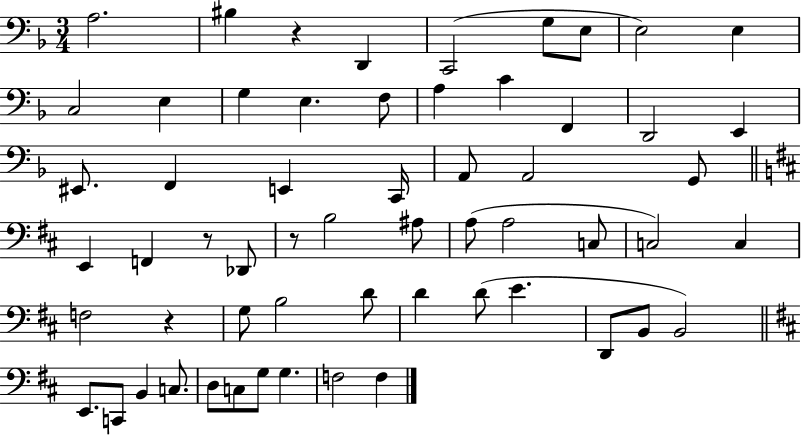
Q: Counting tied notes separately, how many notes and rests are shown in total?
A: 59